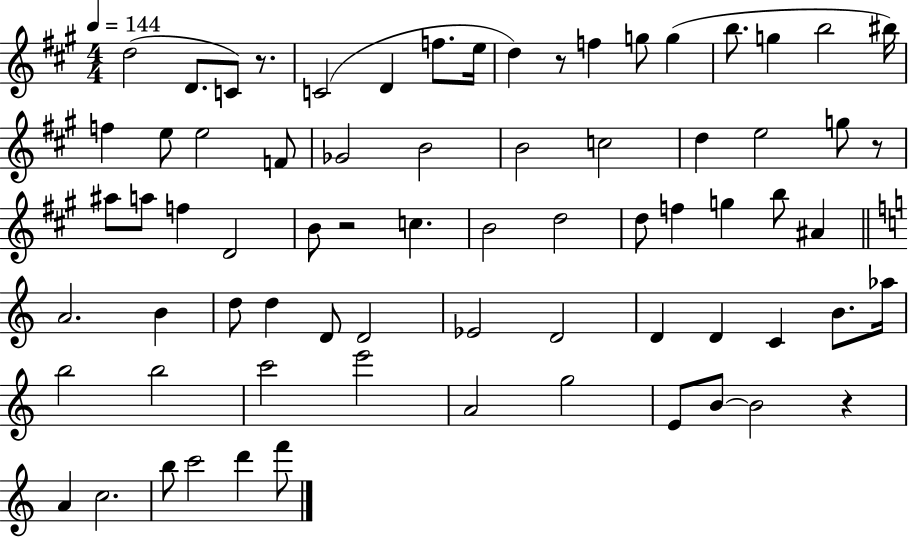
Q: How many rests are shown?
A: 5